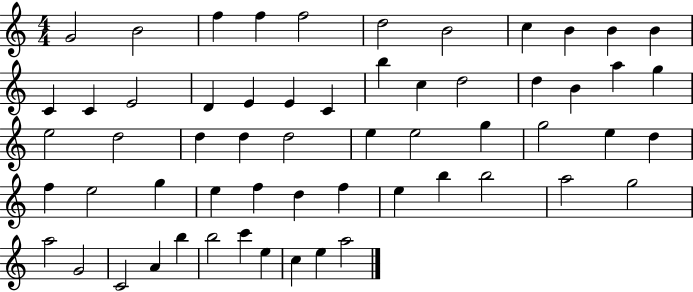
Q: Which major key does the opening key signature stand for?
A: C major